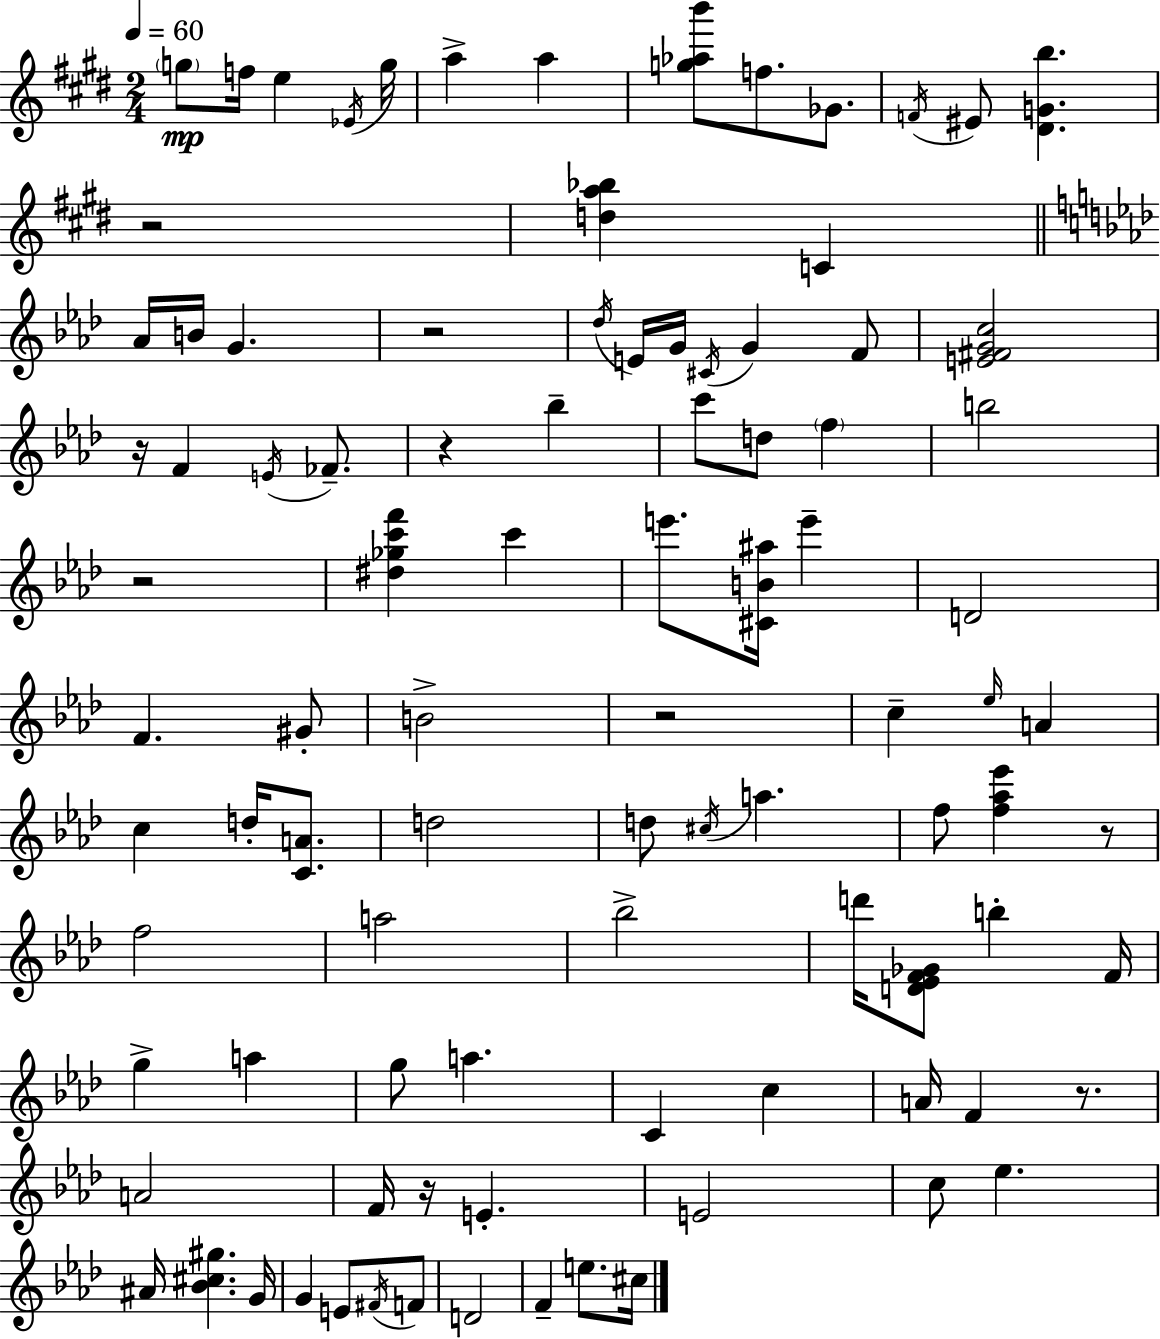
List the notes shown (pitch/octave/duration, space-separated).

G5/e F5/s E5/q {Eb4/s} G5/s A5/q A5/q [G5,Ab5,B6]/e F5/e. Gb4/e. {F4/s} E#4/e [D#4,G4,B5]/q. R/h [D5,A5,Bb5]/q C4/q Ab4/s B4/s G4/q. R/h {Db5/s} E4/s G4/s {C#4/s} G4/q F4/e [E4,F#4,G4,C5]/h R/s F4/q {E4/s} Fb4/e. R/q Bb5/q C6/e D5/e F5/q B5/h R/h [D#5,Gb5,C6,F6]/q C6/q E6/e. [C#4,B4,A#5]/s E6/q D4/h F4/q. G#4/e B4/h R/h C5/q {Eb5/s} A4/q C5/q D5/s [C4,A4]/e. D5/h D5/e {C#5/s} A5/q. F5/e [F5,Ab5,Eb6]/q R/e F5/h A5/h Bb5/h D6/s [D4,Eb4,F4,Gb4]/e B5/q F4/s G5/q A5/q G5/e A5/q. C4/q C5/q A4/s F4/q R/e. A4/h F4/s R/s E4/q. E4/h C5/e Eb5/q. A#4/s [Bb4,C#5,G#5]/q. G4/s G4/q E4/e {F#4/s} F4/e D4/h F4/q E5/e. C#5/s